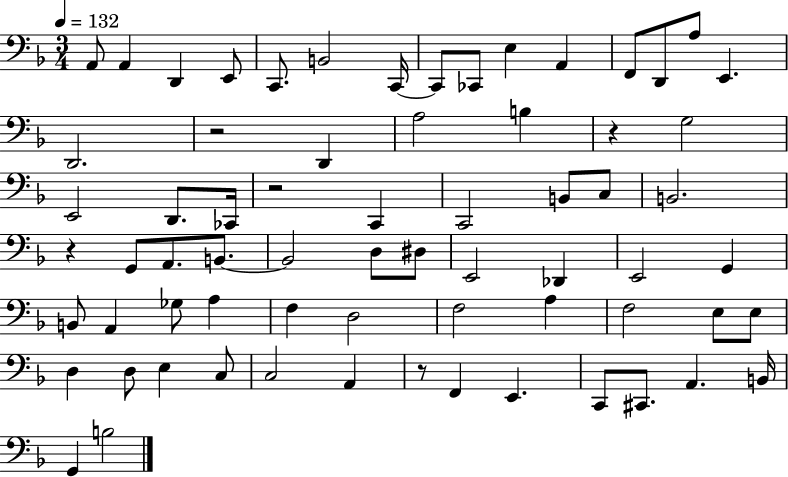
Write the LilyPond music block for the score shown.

{
  \clef bass
  \numericTimeSignature
  \time 3/4
  \key f \major
  \tempo 4 = 132
  a,8 a,4 d,4 e,8 | c,8. b,2 c,16~ | c,8 ces,8 e4 a,4 | f,8 d,8 a8 e,4. | \break d,2. | r2 d,4 | a2 b4 | r4 g2 | \break e,2 d,8. ces,16 | r2 c,4 | c,2 b,8 c8 | b,2. | \break r4 g,8 a,8. b,8.~ | b,2 d8 dis8 | e,2 des,4 | e,2 g,4 | \break b,8 a,4 ges8 a4 | f4 d2 | f2 a4 | f2 e8 e8 | \break d4 d8 e4 c8 | c2 a,4 | r8 f,4 e,4. | c,8 cis,8. a,4. b,16 | \break g,4 b2 | \bar "|."
}